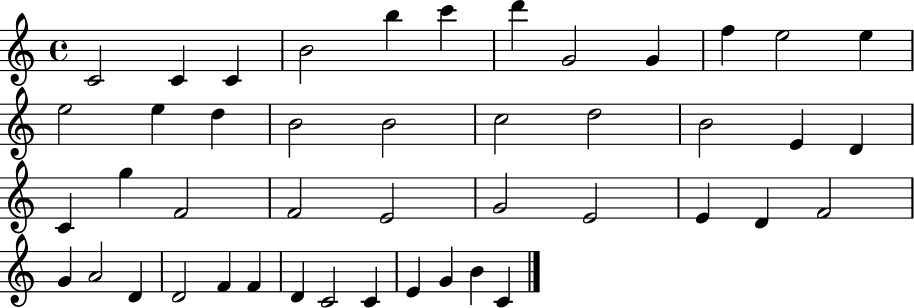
{
  \clef treble
  \time 4/4
  \defaultTimeSignature
  \key c \major
  c'2 c'4 c'4 | b'2 b''4 c'''4 | d'''4 g'2 g'4 | f''4 e''2 e''4 | \break e''2 e''4 d''4 | b'2 b'2 | c''2 d''2 | b'2 e'4 d'4 | \break c'4 g''4 f'2 | f'2 e'2 | g'2 e'2 | e'4 d'4 f'2 | \break g'4 a'2 d'4 | d'2 f'4 f'4 | d'4 c'2 c'4 | e'4 g'4 b'4 c'4 | \break \bar "|."
}